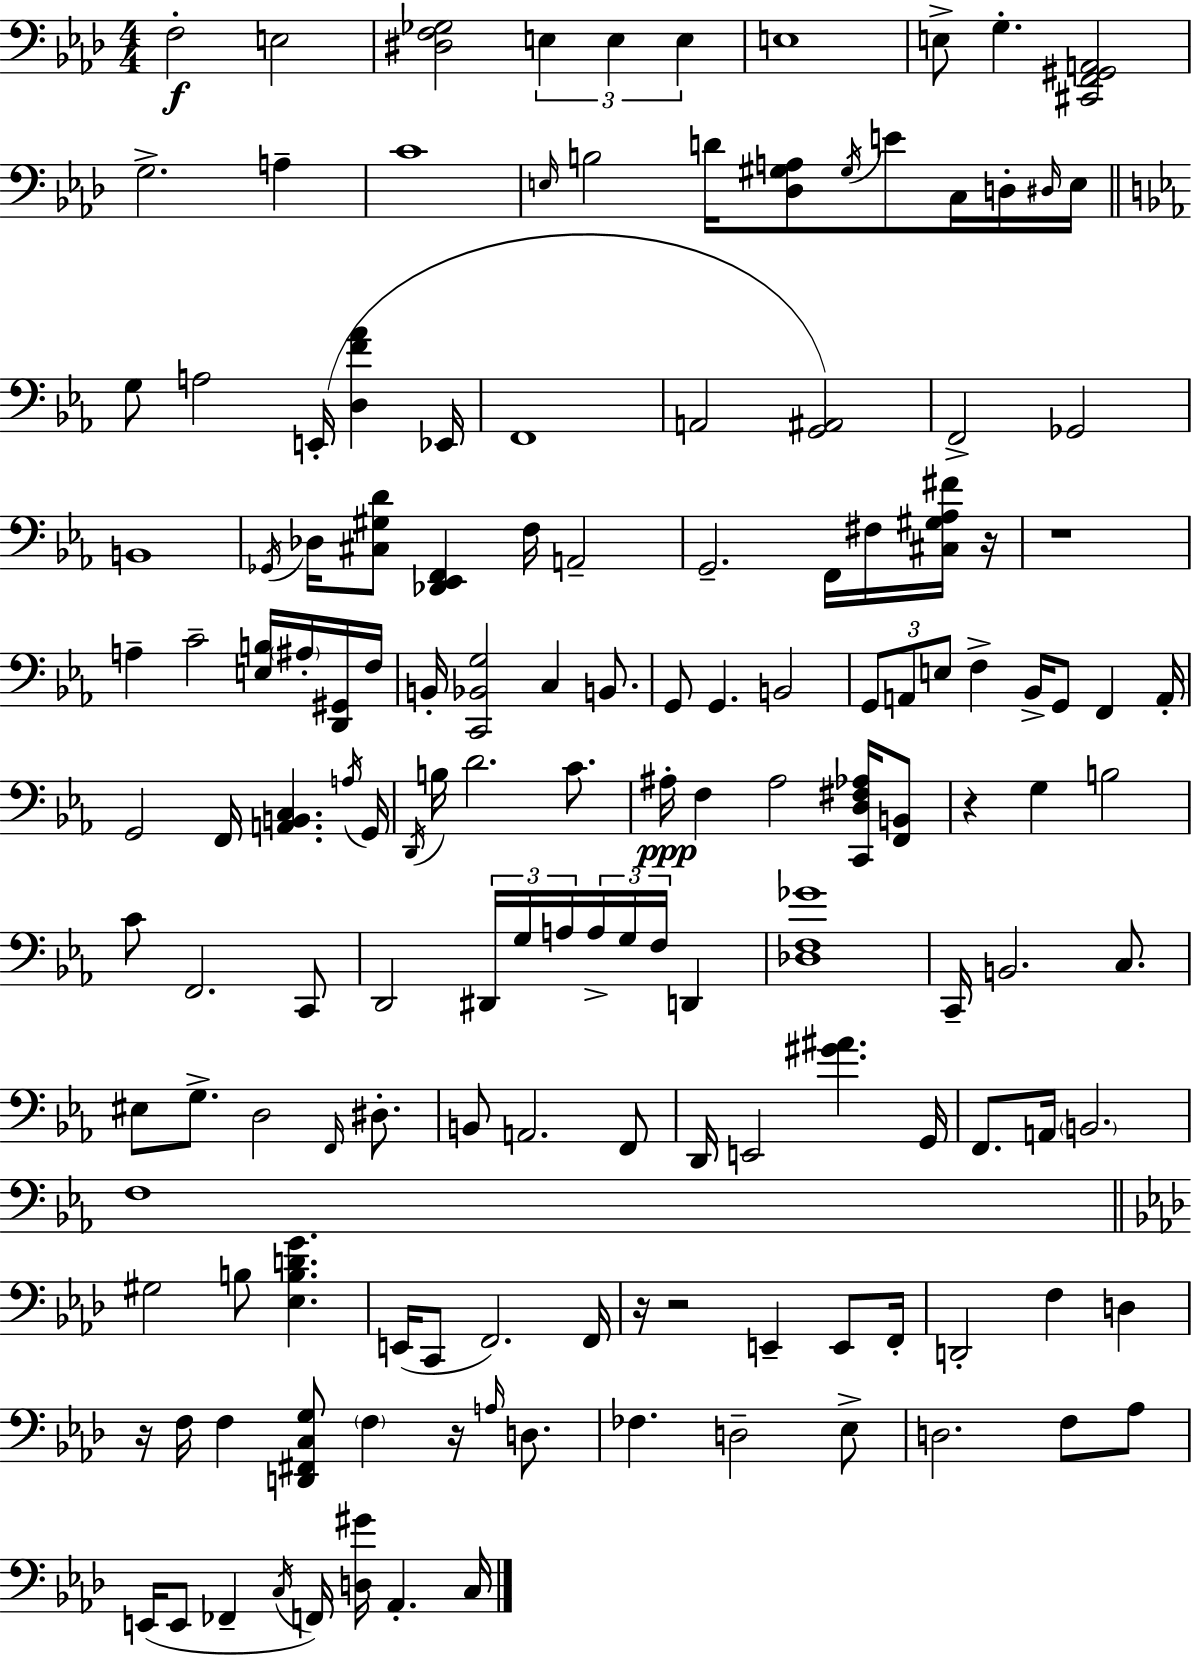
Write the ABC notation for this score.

X:1
T:
M:4/4
L:1/8
K:Fm clef=bass
!f!.F,4 =E,4 | [^D,F,_G,]4 (3=E,2 =E,2 =E,2 | =E,8 | !accent!=E, .G,3 [^C,,F,,^G,,=A,,]4 |
!accent!G,6 !tenuto!=A,2 | C8 | {=E,/2} =B,4 =D/2 [_D,^G,=A,] {/^G,/2} =E C,/2 .=D,/2 {^D,/2} =E,/2 ||
K:Cm clef=bass
G, =A,4 (.=E,,/2 [D,F_A]2 _E,,/2 | F,,8 | =A,,4 [G,,^A,,]4) | !accent!F,,4 _G,,4 |
=B,,8 | {/_G,,/2} _D,/2 [^C,^G,=D] [_D,,E,,F,,]2 F,/2 !tenuto!=A,,4 | !tenuto!G,,6 F,,/2 ^F,/2 [^C,^G,A,^F]/2 z/2 | z8 |
!tenuto!=A,2 !tenuto!C4 [=E,=B,]/2 .^A,/2 [D,,^G,,]/2 F,/2 | .=B,,/2 [C,,_B,,G,]4 C,2 =B,,3/2 | G,, G,,3 =B,,4 | (3G,, =A,, =E, !accent!F,2 !accent!B,,/2 G,, F,,2 .=A,,/2 |
G,,4 F,,/2 [=A,,=B,,C,]3 {/=A,/2} G,,/2 | {/D,,/2} =B,/2 D6 C3/2 | !ppp!.^A,/2 F,2 ^A,4 [C,,D,^F,_A,]/2 [=F,,=B,,] | z2 G,2 =B,4 |
C F,,6 C,, | D,,4 (3^D,,/2 G,/2 =A,/2 (3!accent!=A,/2 G,/2 F,/2 =D,,2 | [_D,F,_G]8 | !tenuto!C,,/2 =B,,6 C,3/2 |
^E, !accent!G,3/2 D,4 {F,,/2} .^D,3/2 | =B,, =A,,6 F,, | D,,/2 =E,,4 [^G^A]3 =G,,/2 | F,,3/2 =A,,/2 =B,,6 |
F,8 ||
K:Fm clef=bass
^G,4 =B, [E,=B,=D=G]3 | (=E,,/2 C,, F,,6) F,,/2 | z/2 z4 !tenuto!=E,,2 =E,, .F,,/2 | .=D,,4 F,2 =D,2 |
z/2 F,/2 F,2 [=D,,^F,,C,G,] =F,2 z/2 {=A,/2} =D,3/2 | _F,3 !tenuto!=D,4 !accent!E, | =D,6 F, A, | (=E,,/2 =E,, !tenuto!_F,,2 {/C,/2} =F,,/2) [=D,^G]/2 .A,,3 C,/2 |]